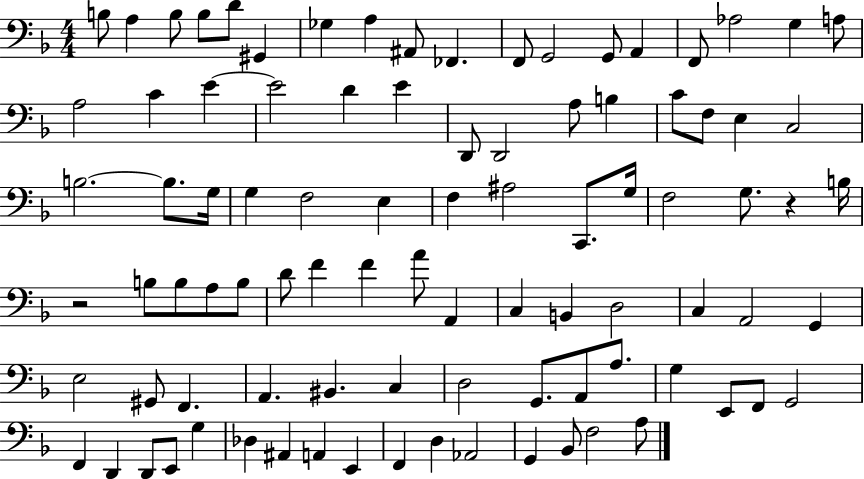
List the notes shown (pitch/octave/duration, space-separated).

B3/e A3/q B3/e B3/e D4/e G#2/q Gb3/q A3/q A#2/e Fb2/q. F2/e G2/h G2/e A2/q F2/e Ab3/h G3/q A3/e A3/h C4/q E4/q E4/h D4/q E4/q D2/e D2/h A3/e B3/q C4/e F3/e E3/q C3/h B3/h. B3/e. G3/s G3/q F3/h E3/q F3/q A#3/h C2/e. G3/s F3/h G3/e. R/q B3/s R/h B3/e B3/e A3/e B3/e D4/e F4/q F4/q A4/e A2/q C3/q B2/q D3/h C3/q A2/h G2/q E3/h G#2/e F2/q. A2/q. B#2/q. C3/q D3/h G2/e. A2/e A3/e. G3/q E2/e F2/e G2/h F2/q D2/q D2/e E2/e G3/q Db3/q A#2/q A2/q E2/q F2/q D3/q Ab2/h G2/q Bb2/e F3/h A3/e